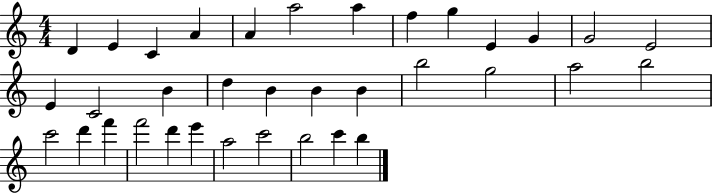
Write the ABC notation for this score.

X:1
T:
M:4/4
L:1/8
K:C
D2 E2 C2 A2 | A2 a4 a2 | f2 g2 E2 G2 | G4 E4 |
E2 C4 B2 | d2 B2 B2 B2 | b4 g4 | a4 b4 |
c'4 d'2 f'2 | f'4 d'2 e'2 | a4 c'4 | b4 c'2 b2 |]